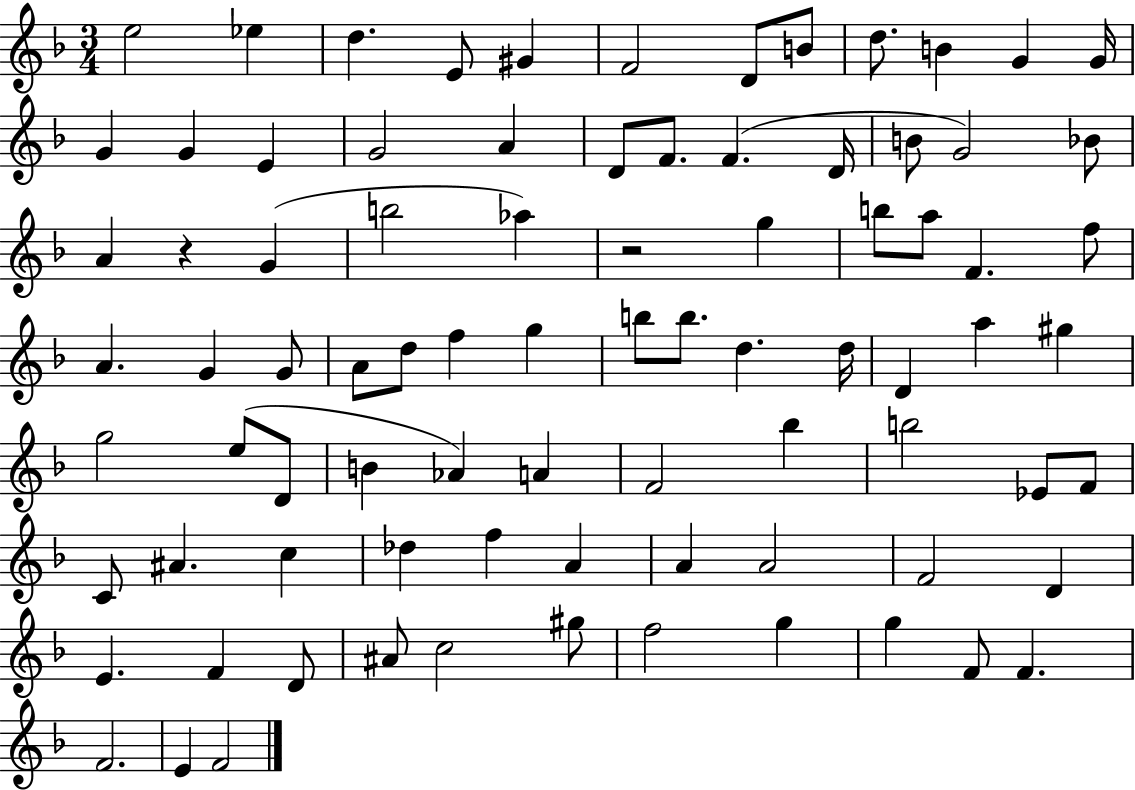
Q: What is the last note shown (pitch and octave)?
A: F4